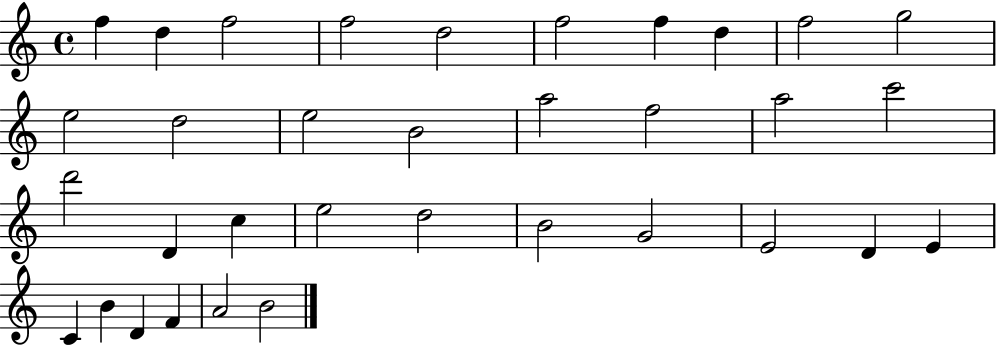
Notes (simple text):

F5/q D5/q F5/h F5/h D5/h F5/h F5/q D5/q F5/h G5/h E5/h D5/h E5/h B4/h A5/h F5/h A5/h C6/h D6/h D4/q C5/q E5/h D5/h B4/h G4/h E4/h D4/q E4/q C4/q B4/q D4/q F4/q A4/h B4/h